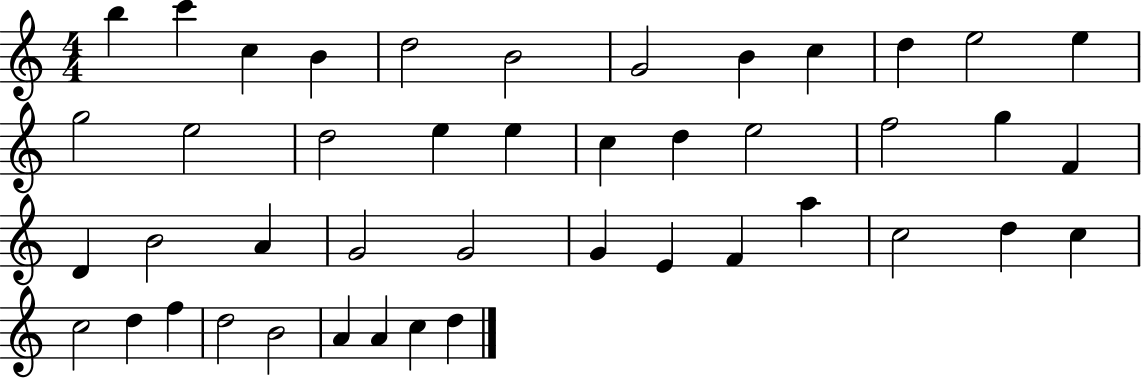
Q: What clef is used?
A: treble